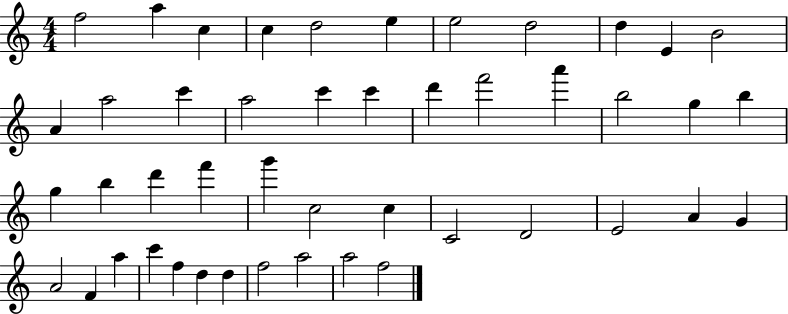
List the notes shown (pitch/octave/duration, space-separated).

F5/h A5/q C5/q C5/q D5/h E5/q E5/h D5/h D5/q E4/q B4/h A4/q A5/h C6/q A5/h C6/q C6/q D6/q F6/h A6/q B5/h G5/q B5/q G5/q B5/q D6/q F6/q G6/q C5/h C5/q C4/h D4/h E4/h A4/q G4/q A4/h F4/q A5/q C6/q F5/q D5/q D5/q F5/h A5/h A5/h F5/h